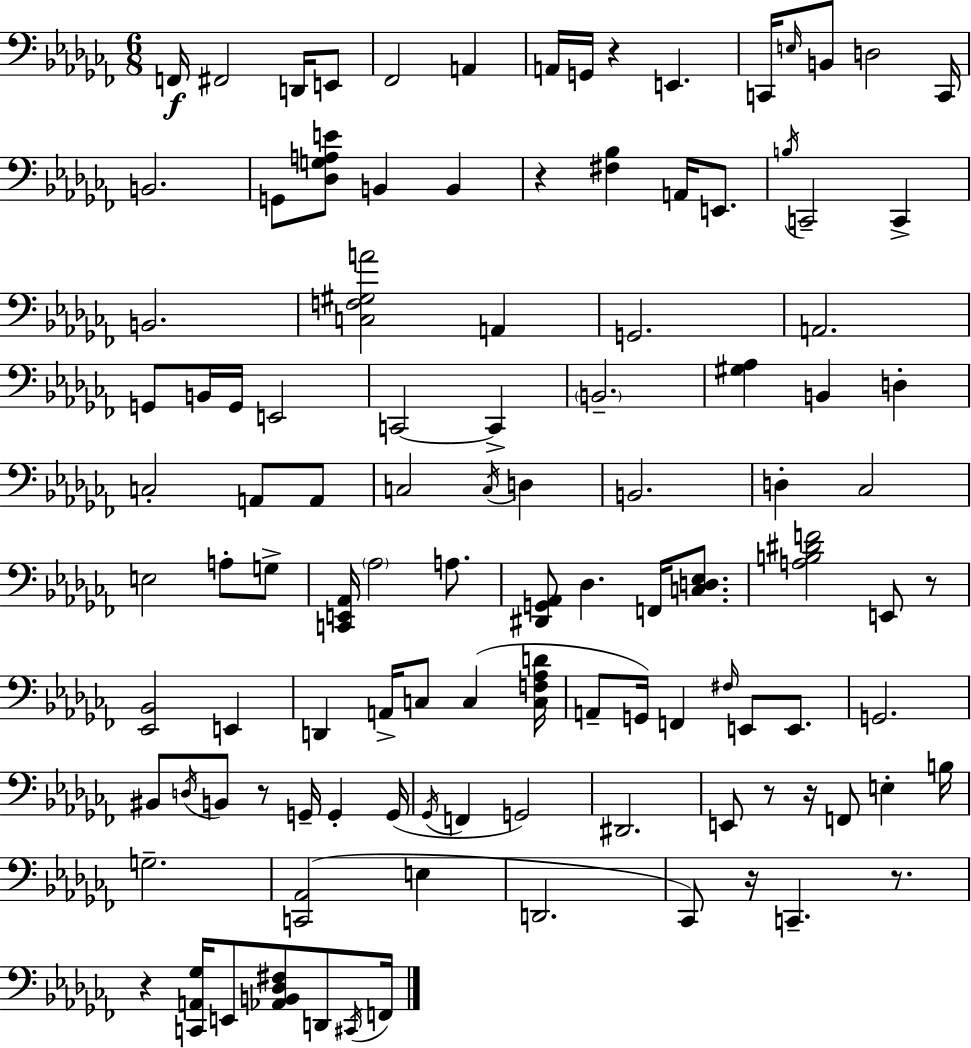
X:1
T:
M:6/8
L:1/8
K:Abm clef=bass
!f!=F,,/2 ^F,,4 =D,,/2 =E,, | F,,4 =A,,2 | =A,,/2 =G,,/2 z2 =E,,3 | =C,,/2 {=E,/2} =B,, =D,4 =C,,/2 |
=B,,6 | =G,, [D,=G,=A,=E] =B,,2 =B,,2 | z2 [^F,B,]2 =A,,/2 =E,,3/2 | {/=B,/2} !tenuto!=C,,4 !accent!=C,,2 |
=B,,6 | [=C,=F,^G,=A]4 =A,,2 | =G,,6 | =A,,6 |
=G,, =B,,/2 =G,,/2 =E,,4 | =C,,4- !accent!=C,,2 | !tenuto!=B,,6 | [^G,A,]2 =B,,2 .=D,2 |
.=C,4 =A,, =A,, | =C,4 {/=C,/2} =D,2 | =B,,6 | .=D,2 C,4 |
=E,4 .=A, !accent!=G, | [=C,,=E,,A,,]/2 A,4 =A,3/2 | [^D,,=G,,A,,] _D,3 =F,,/2 [=C,=D,E,]3/2 | [=A,=B,^D=F]4 =E,, z |
[E,,B,,]4 =E,,2 | =D,,2 !accent!=A,,/2 =C, (=C,2 [=C,=F,_A,=D]/2 | !tenuto!=A,, =G,,/2) =F,,2 {^F,/2} =E,, =E,,3/2 | =G,,6 |
^B,, {/=D,/2} =B,, z !tenuto!=G,,/2 .=G,,2 (=G,,/2 | {/G,,/2} =F,,2 =G,,4) | ^D,,6 | =E,, z z/2 =F,, .=E,2 =B,/2 |
!tenuto!=G,6 | ([=C,,A,,]4 =E,2 | =D,,6 | C,,) z/2 !tenuto!=C,,3 z3/2 |
z2 [=C,,=A,,G,]/2 =E,, [_A,,=B,,D,^F,] =D,, {/^C,,/2} =F,,/2 |]